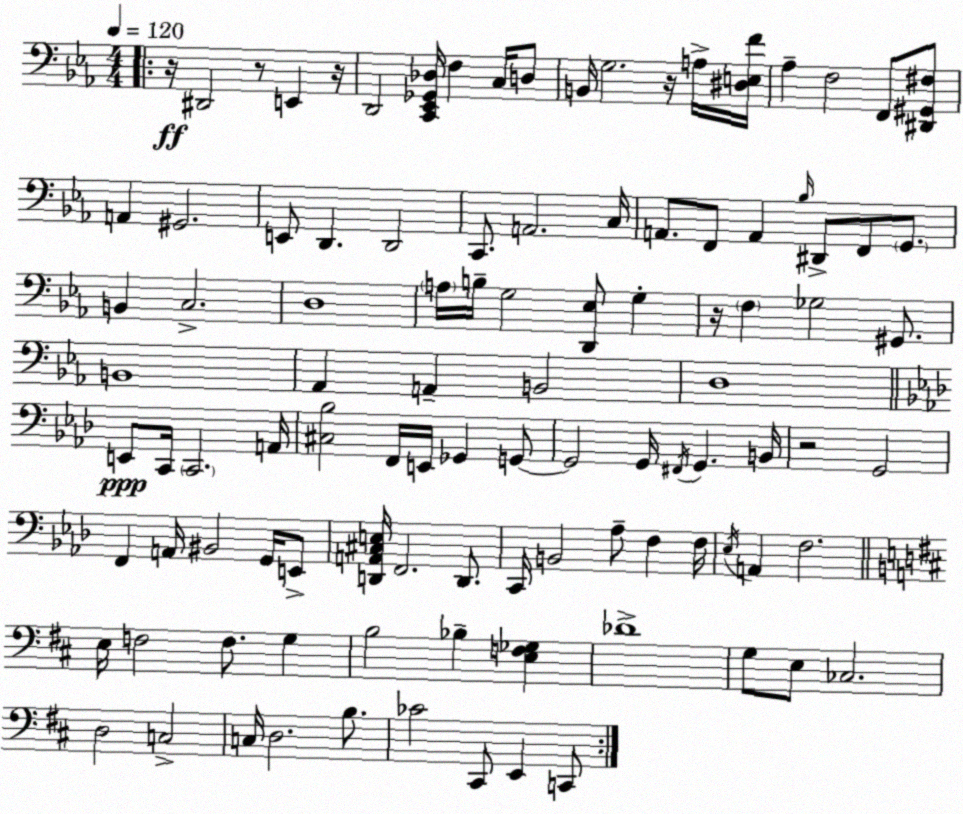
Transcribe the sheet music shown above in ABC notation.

X:1
T:
M:4/4
L:1/8
Q:1/4=120
K:Cm clef=bass
|: !ff!z/2 ^D,,4 z =E,,2 z/2 | D,,4 [C,,E,,_G,,_D,]/2 F,2 C,/2 =D, | =B,,/2 G,6 z/2 !accent!=A,/2 [^D,=E,F]/2 | !tenuto!A,2 F,4 F,, [^D,,^G,,^F,] |
=A,,2 ^G,,6 | =E,, D,,3 D,,4 | C,,3/2 =A,,6 C,/2 | =A,,3/2 F,, =A,,2 {B,/2} !accent!^D,, F,, G,,3/2 |
=B,,2 !accent!C,6 | D,8 | =A,/2 !tenuto!=B,/2 G,4 [D,,E,] .G,2 | z/2 F,2 _G,4 ^G,,3/2 |
=B,,8 | A,,2 !tenuto!=A,,2 =B,,4 | D,8 ||
K:Ab clef=bass
!ppp!=E,, C,,/2 C,,6 =A,,/2 | [^C,B,]4 F,,/2 =E,,/2 _G,,2 =G,,- | G,,4 G,,/2 {/^F,,/2} G,,3 =B,,/2 | z4 G,,4 |
F,,2 =A,,/2 ^B,,4 G,,/2 !accent!=E,, | [=D,,=A,,^C,=E,]/2 F,,6 =D,,3/2 | C,,/2 =B,,4 !tenuto!A, F,2 F,/2 | {/E,/2} =A,,2 F,6 ||
K:Bm clef=bass
E,/2 =F,4 =F,3/2 G,2 | B,4 !tenuto!_B,2 [E,=F,_G,]2 | !accent!_D8 | G, E, _C,6 |
D,4 !accent!=C,4 | =C,/2 D,6 B,3/2 | _C4 ^C,, E,,2 =C,, :|